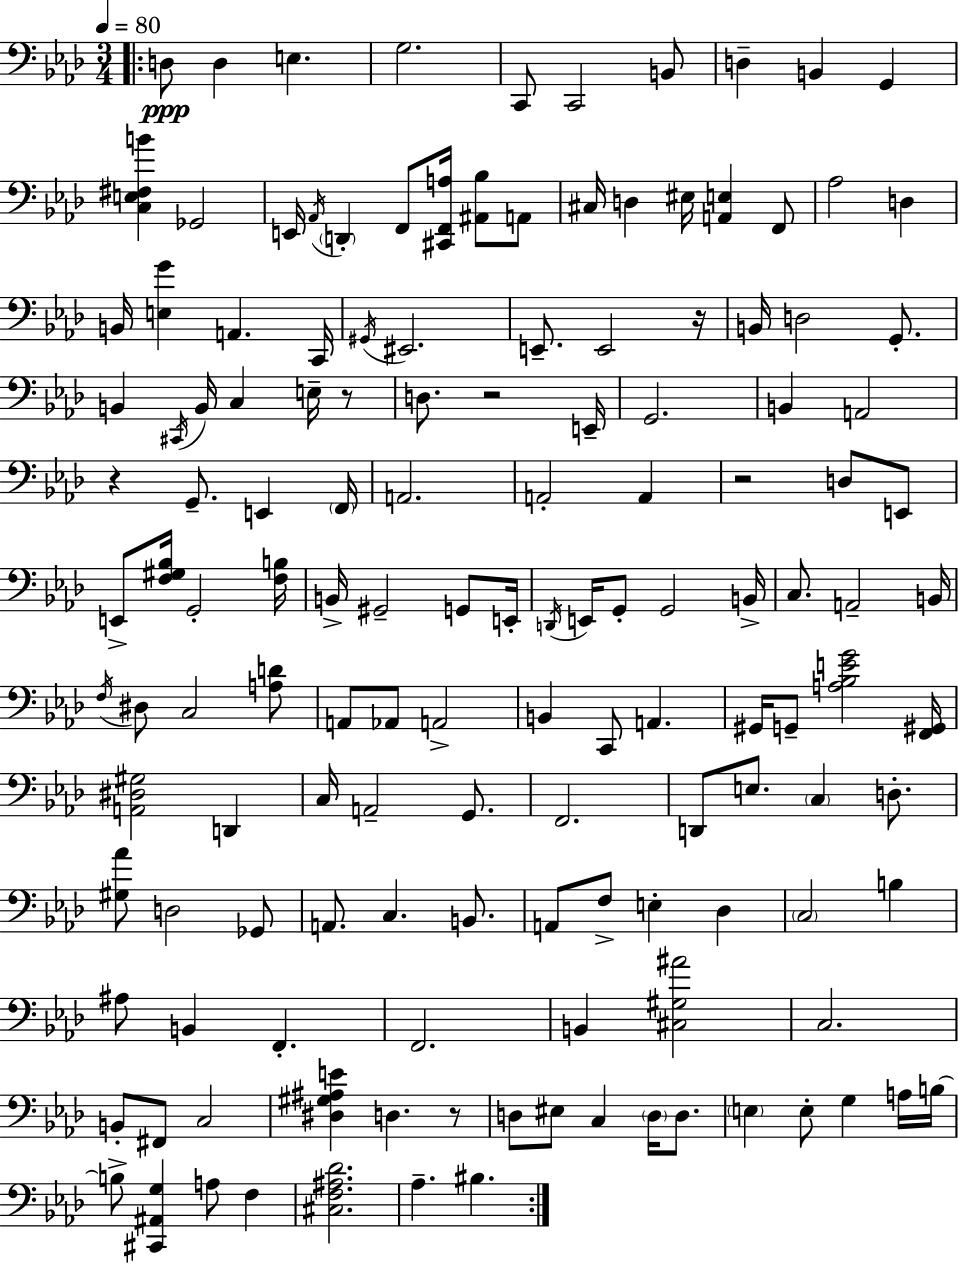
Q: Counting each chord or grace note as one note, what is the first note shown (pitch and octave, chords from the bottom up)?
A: D3